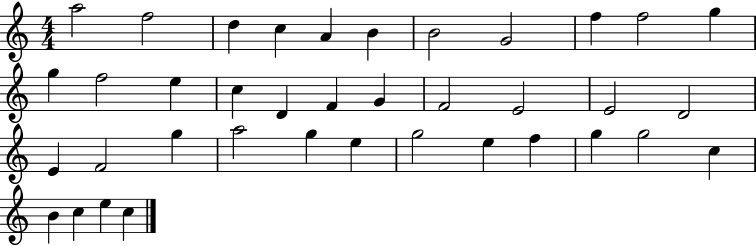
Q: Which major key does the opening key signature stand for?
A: C major